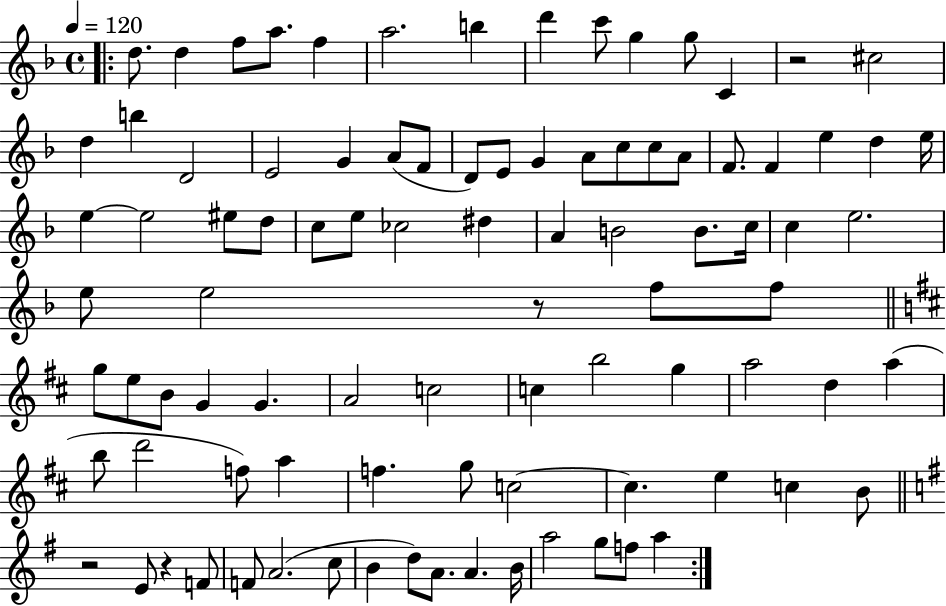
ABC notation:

X:1
T:
M:C
L:1/8
Q:1/4=120
K:F
|: d3/2 d2 f a3/2 f2 | a6 =b2 | d'2 c' g2 g C2 | z4 ^c4 |
d2 =b2 D4 | E4 G2 (A F | D) E G2 A c c A | F3/2 F2 e2 d2 e/2 |
e2- e4 ^e d | c e _c4 ^d2 | A2 =B4 =B3/2 c/2 | c2 e6 |
e e4 z f f ||
K:Bm
g e B G2 G3 | A4 =c4 | =c2 b4 g2 | a4 d2 (a2 |
b d'4 =f) a2 | =f3 g =c4- | =c3 e2 =c2 B ||
K:Em
z4 E z2 =F | =F (A6 c | B2 d) A3/2 A3 B/2 | a4 g =f a2 :|